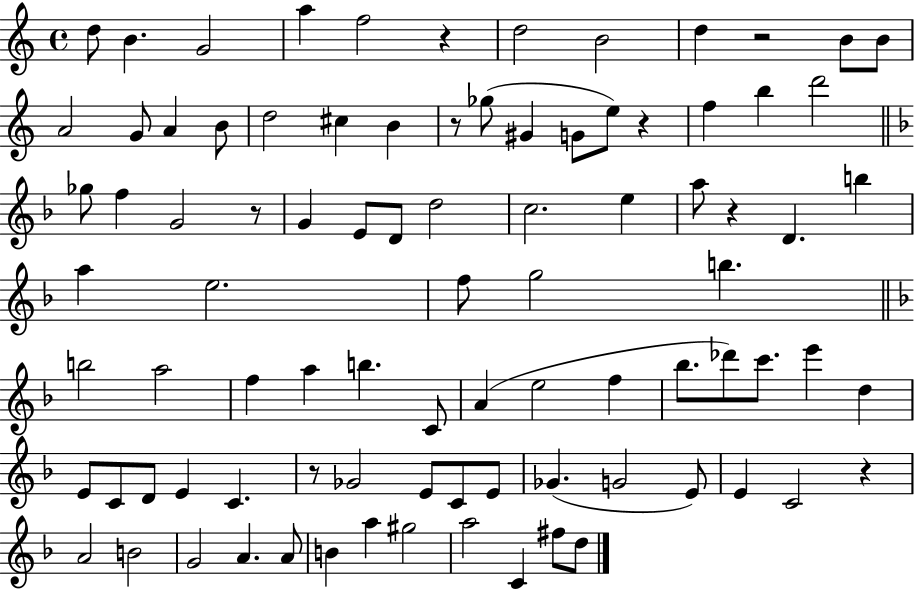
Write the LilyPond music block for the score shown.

{
  \clef treble
  \time 4/4
  \defaultTimeSignature
  \key c \major
  d''8 b'4. g'2 | a''4 f''2 r4 | d''2 b'2 | d''4 r2 b'8 b'8 | \break a'2 g'8 a'4 b'8 | d''2 cis''4 b'4 | r8 ges''8( gis'4 g'8 e''8) r4 | f''4 b''4 d'''2 | \break \bar "||" \break \key d \minor ges''8 f''4 g'2 r8 | g'4 e'8 d'8 d''2 | c''2. e''4 | a''8 r4 d'4. b''4 | \break a''4 e''2. | f''8 g''2 b''4. | \bar "||" \break \key d \minor b''2 a''2 | f''4 a''4 b''4. c'8 | a'4( e''2 f''4 | bes''8. des'''8) c'''8. e'''4 d''4 | \break e'8 c'8 d'8 e'4 c'4. | r8 ges'2 e'8 c'8 e'8 | ges'4.( g'2 e'8) | e'4 c'2 r4 | \break a'2 b'2 | g'2 a'4. a'8 | b'4 a''4 gis''2 | a''2 c'4 fis''8 d''8 | \break \bar "|."
}